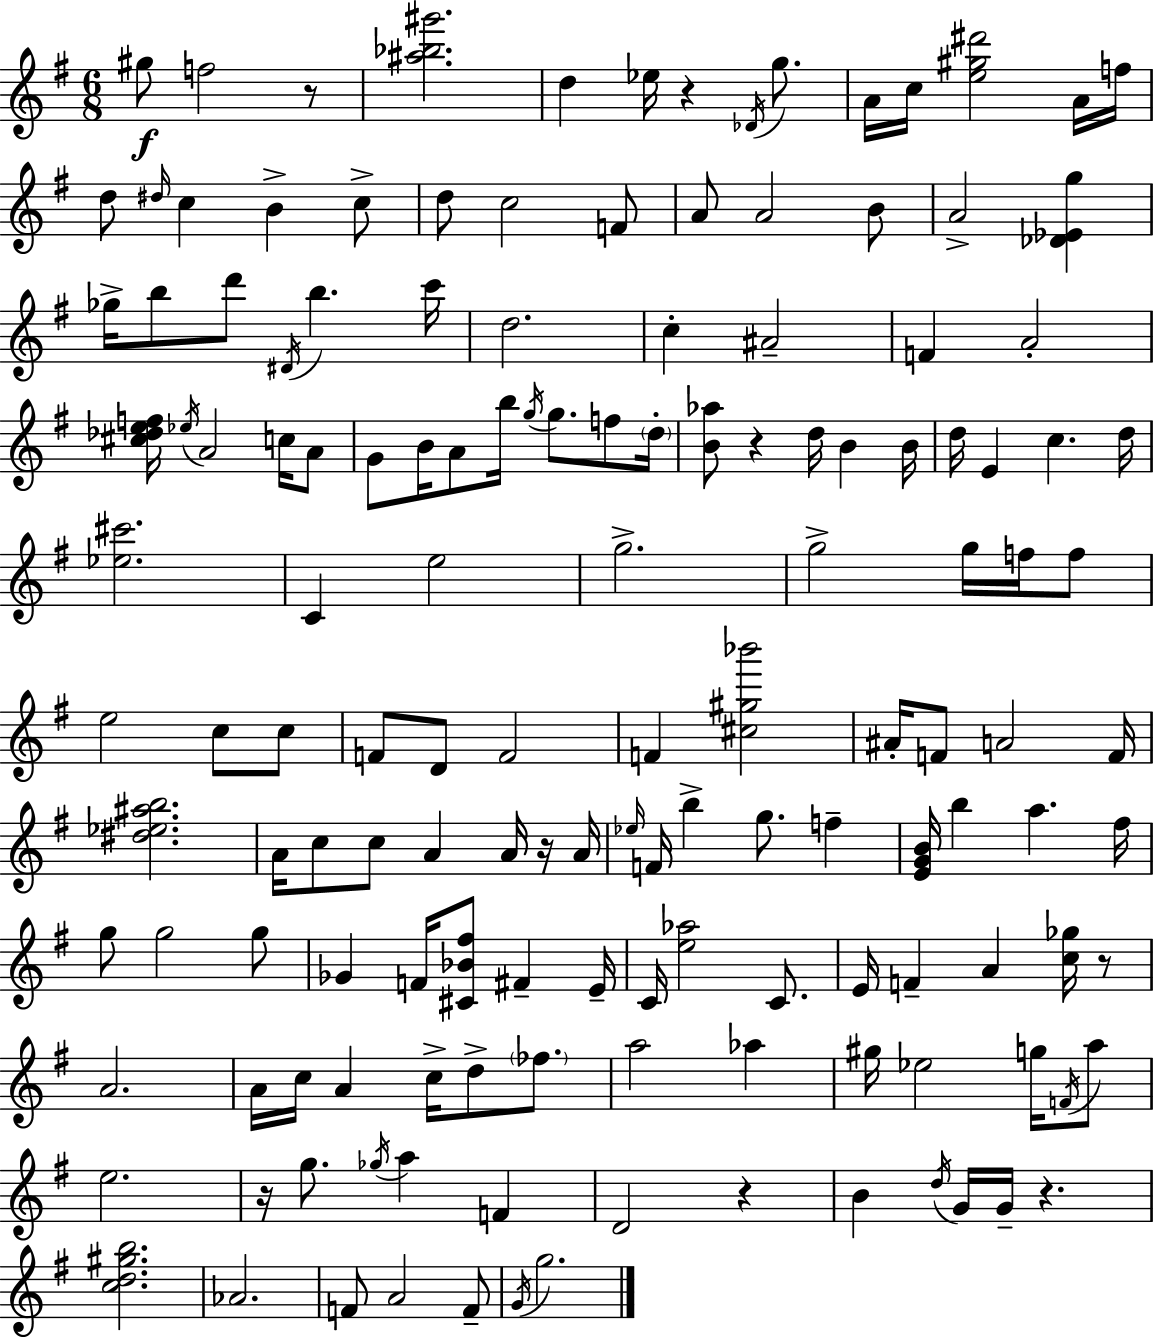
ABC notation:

X:1
T:
M:6/8
L:1/8
K:Em
!f!^g =f4 z | [^a_b^g']6 | d2 _e/2 z2 {/_D/2} g3/2 | A/2 c/2 [e^g^d']4 A/2 =f/2 |
d {^d/2} c2 !accent!B2 !accent!c | d c4 =F | A A4 B | !accent!A4 [_D_Eg]2 |
!accent!_g/2 b d' {/^D/2} b3 c'/2 | d6 | .c2 !tenuto!^A4 | =F2 .A4 |
[^c_de=f]/2 {/_e/2} A4 =c/2 A | G B/2 A b/2 {/g/2} g3/2 =f .d/2 | [B_a] z2 d/2 B2 B/2 | d/2 E2 c3 d/2 |
[_e^c']6 | C2 e4 | !accent!g6 | !accent!g4 g/2 =f/2 =f |
e4 c c | =F D =F4 | =F2 [^c^g_b']4 | .^A/2 =F =A4 =F/2 |
[^d_e^ab]6 | A/2 c c A2 A/2 z/2 A/2 | {_e/2} =F/2 !accent!b2 g3/2 !tenuto!=f2 | [EGB]/2 b2 a3 f/2 |
g g4 g | _G2 =F/2 [^C_B^f] !tenuto!^F2 !tenuto!E/2 | C/2 [e_a]4 C3/2 | E/2 !tenuto!=F2 A2 [c_g]/2 z |
A6 | A/2 c/2 A2 !accent!c/2 !accent!d _f3/2 | a4 _a2 | ^g/2 _e4 =g/2 {/=F/2} a |
e6 | z/2 g3/2 {/_g/2} a2 =F2 | D4 z2 | B2 {/d/2} G/2 !tenuto!G/2 z3 |
[cd^gb]6 | _A6 | =F A4 !tenuto!=F | {/G/2} g6 |]